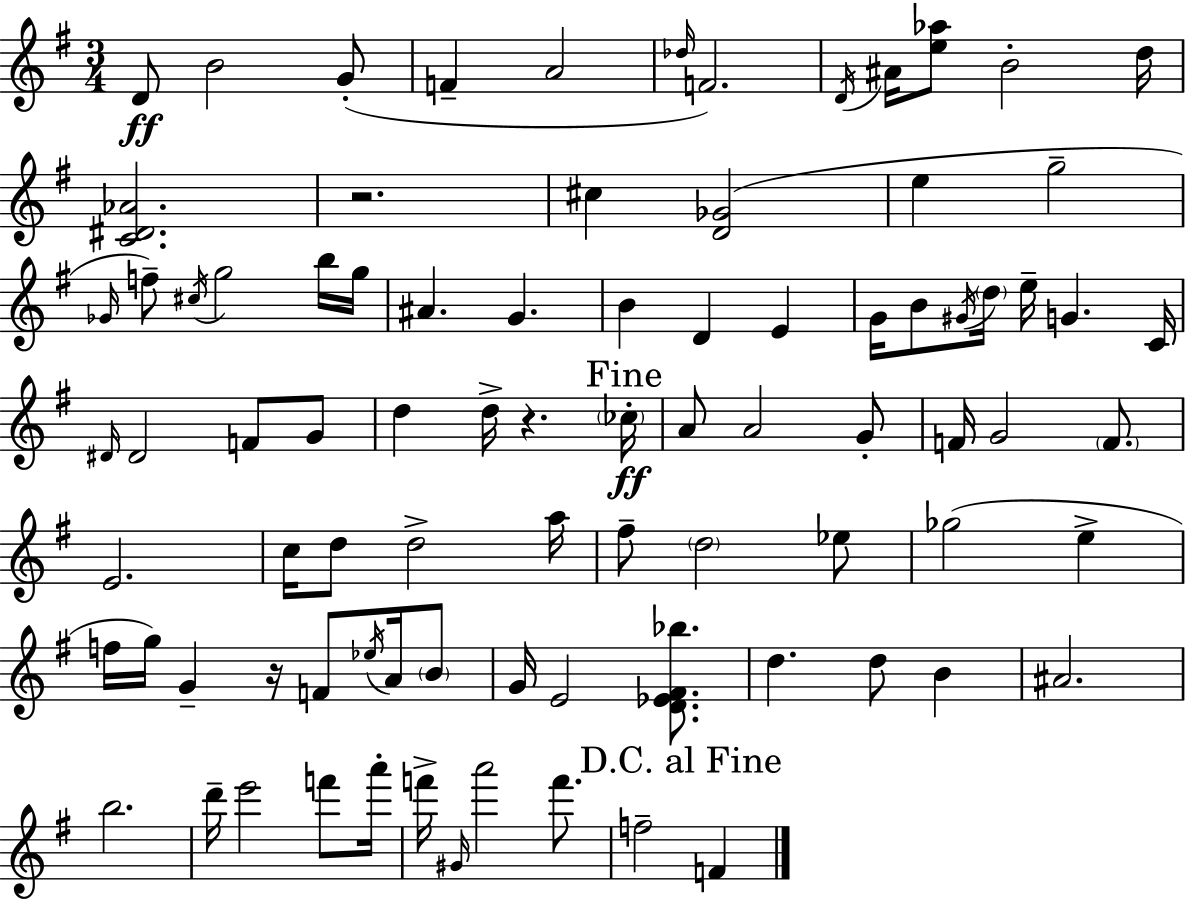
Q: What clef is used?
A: treble